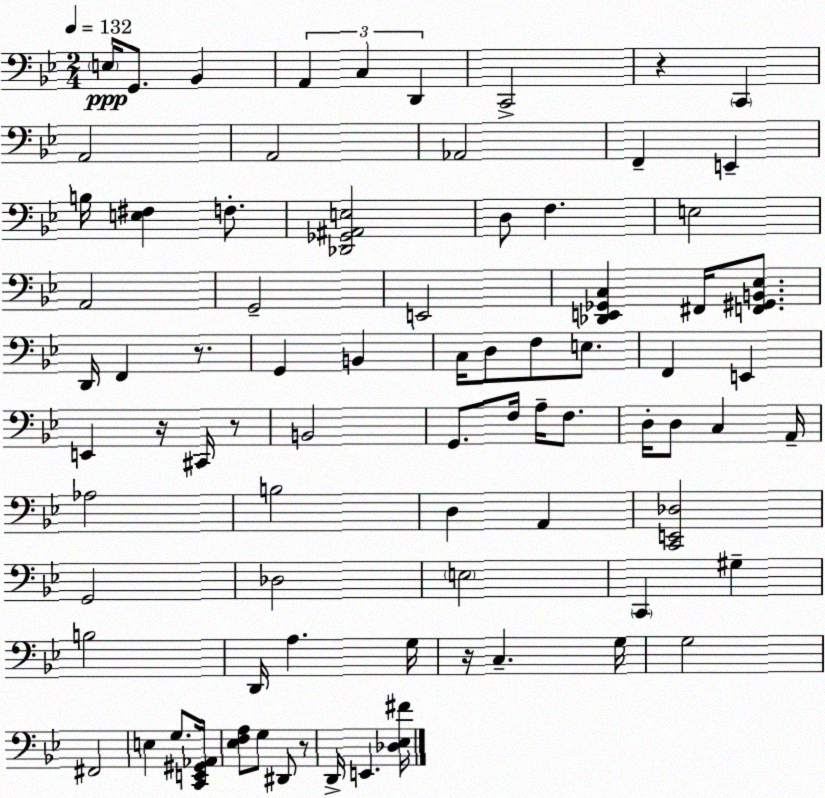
X:1
T:
M:2/4
L:1/8
Q:1/4=132
K:Gm clef=bass
!ppp!=E,/2 G,,3/2 B,,2 | (3A,,2 C,2 D,,2 | !accent!C,,4 | z2 C,,2 |
A,,4 | A,,4 | _A,,4 | !tenuto!F,,2 !tenuto!=E,,2 |
=B,/2 [=E,^F,]2 .=F,3/2 | [_D,,_G,,^A,,=E,]4 | D, F,3 | =E,4 |
A,,4 | !tenuto!G,,4 | =E,,4 | [_D,,=E,,_G,,C,]2 ^F,,/2 [=F,,^G,,=B,,_E,]3/2 |
D,,/2 F,,2 z3/2 | G,,2 =B,,2 | C,/2 D, F, =E,3/2 | F,,2 =E,,2 |
=E,,2 z/2 ^C,,/2 z | =B,,4 | G,,3/2 F,/2 !tenuto!A,/2 F,3/2 | .D,/2 D, C,2 !tenuto!A,,/2 |
_A,4 | =B,4 | D,2 A,,2 | [C,,=E,,_D,]4 |
G,,4 | _D,4 | =E,4 | C,,2 !tenuto!^G,2 |
=B,4 | D,,/2 A,3 G,/2 | z/2 !tenuto!C,3 G,/2 | G,4 |
^F,,4 | =E,2 G,3/2 [C,,=E,,^G,,_A,,]/2 | [E,F,A,] G, ^D,, z | !accent!D,,/2 =E,,3 [_D,_E,^F]/2 |]